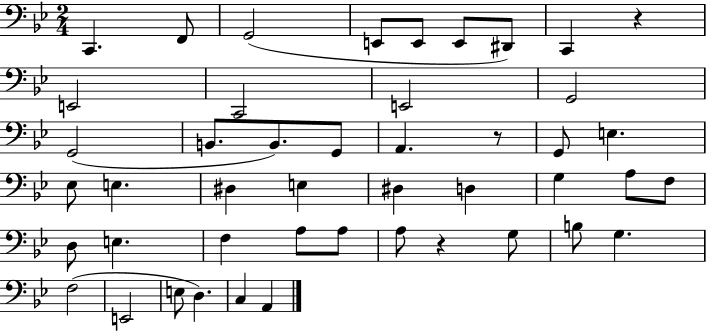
C2/q. F2/e G2/h E2/e E2/e E2/e D#2/e C2/q R/q E2/h C2/h E2/h G2/h G2/h B2/e. B2/e. G2/e A2/q. R/e G2/e E3/q. Eb3/e E3/q. D#3/q E3/q D#3/q D3/q G3/q A3/e F3/e D3/e E3/q. F3/q A3/e A3/e A3/e R/q G3/e B3/e G3/q. F3/h E2/h E3/e D3/q. C3/q A2/q